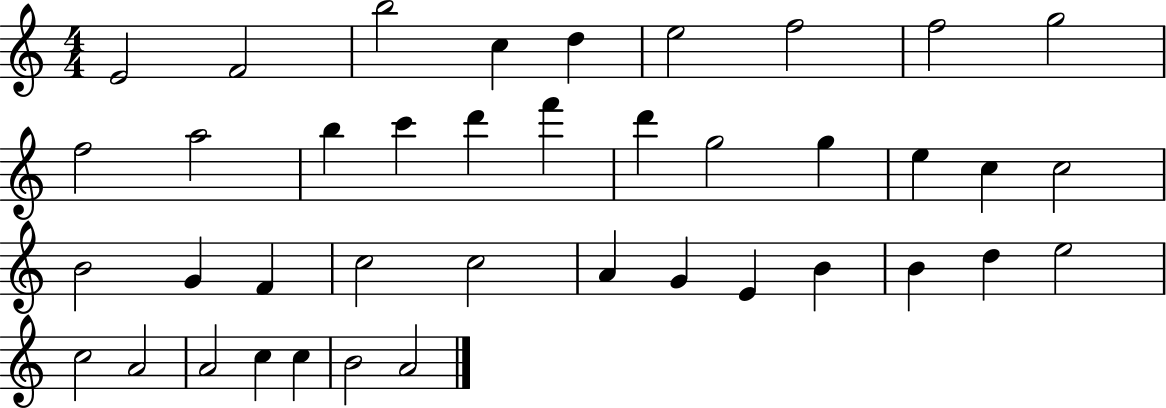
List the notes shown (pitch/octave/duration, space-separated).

E4/h F4/h B5/h C5/q D5/q E5/h F5/h F5/h G5/h F5/h A5/h B5/q C6/q D6/q F6/q D6/q G5/h G5/q E5/q C5/q C5/h B4/h G4/q F4/q C5/h C5/h A4/q G4/q E4/q B4/q B4/q D5/q E5/h C5/h A4/h A4/h C5/q C5/q B4/h A4/h